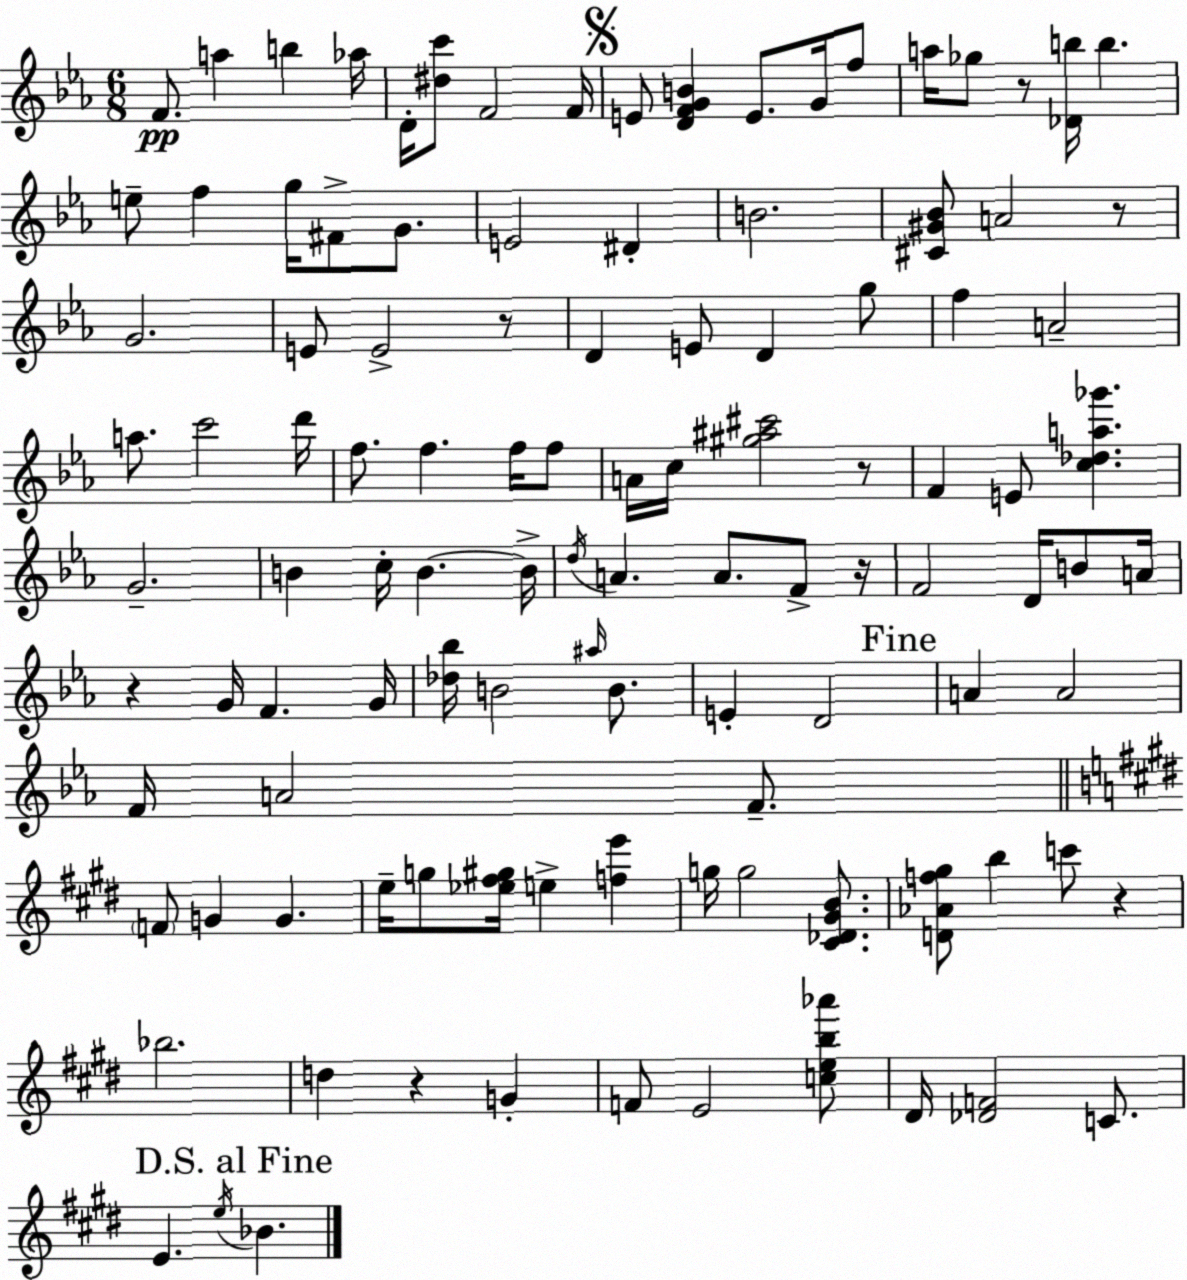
X:1
T:
M:6/8
L:1/8
K:Eb
!pp!F3/2 =a2 =b2 _a/2 | .D/2 [^dc'] F4 F/2 !segno!| =E [DFG=B]2 =E3/2 G/2 f | =a/2 _g z [_D=b]/2 =b3 |
!tenuto!=e f2 g/2 !accent!^F G3/2 | =E4 .^D2 | =B6 | [^C^GB] =A4 z |
G6 | =E !accent!=E4 z | D2 =E D2 g | f2 !tenuto!=A4 |
=a3/2 c'4 d'/2 | f3/2 f3 f/2 f | =A/2 c/2 [^g^a^c']4 z | F2 =E [c_d=a_g']3 |
!tenuto!G6 | =B2 .c/2 =B3- !accent!=B/2 | {/d/2} =A3 =A3/2 !accent!F z/2 | F4 D/2 =B =A/2 |
z2 G/2 F3 G/2 | [_db]/2 =B4 {^a/2} =B3/2 | .=E2 D4 "^Fine"| =A2 =A4 |
F/2 =A4 !tenuto!F3/2 ||
K:E
=F =G2 =G3 | !tenuto!e/2 =g [_ef^g]/2 !accent!=e2 [=f=e']2 | =g/2 =g4 [C_D^GB]3/2 | [=D_A=fg] b2 =c' z2 |
_b6 | =d2 z2 .=G2 | =F E4 [=ceb_a'] | D/2 [_D=F]4 =C3/2 |
E3 {/e/2} _B3 "^D.S. al Fine"|]